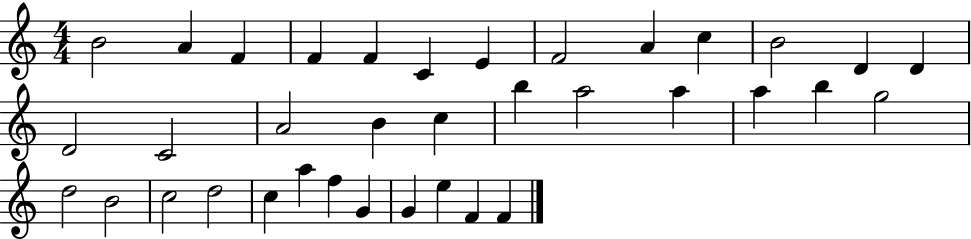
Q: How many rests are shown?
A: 0